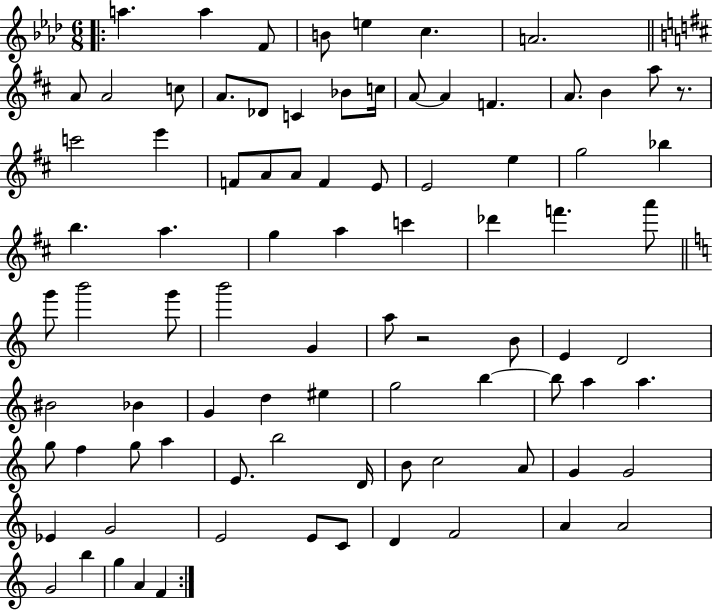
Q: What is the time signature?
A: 6/8